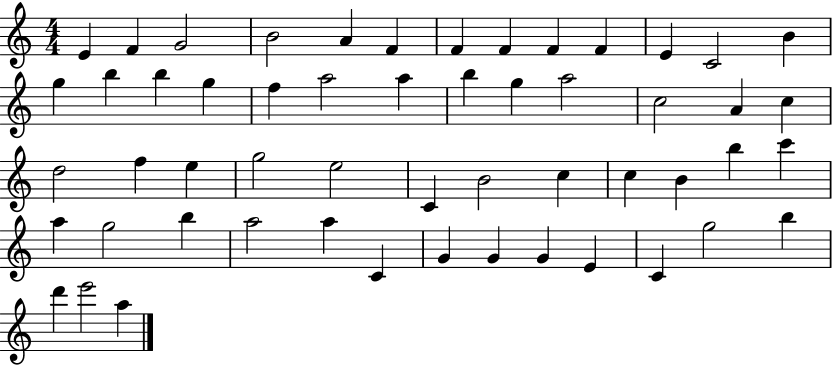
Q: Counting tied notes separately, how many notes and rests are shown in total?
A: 54